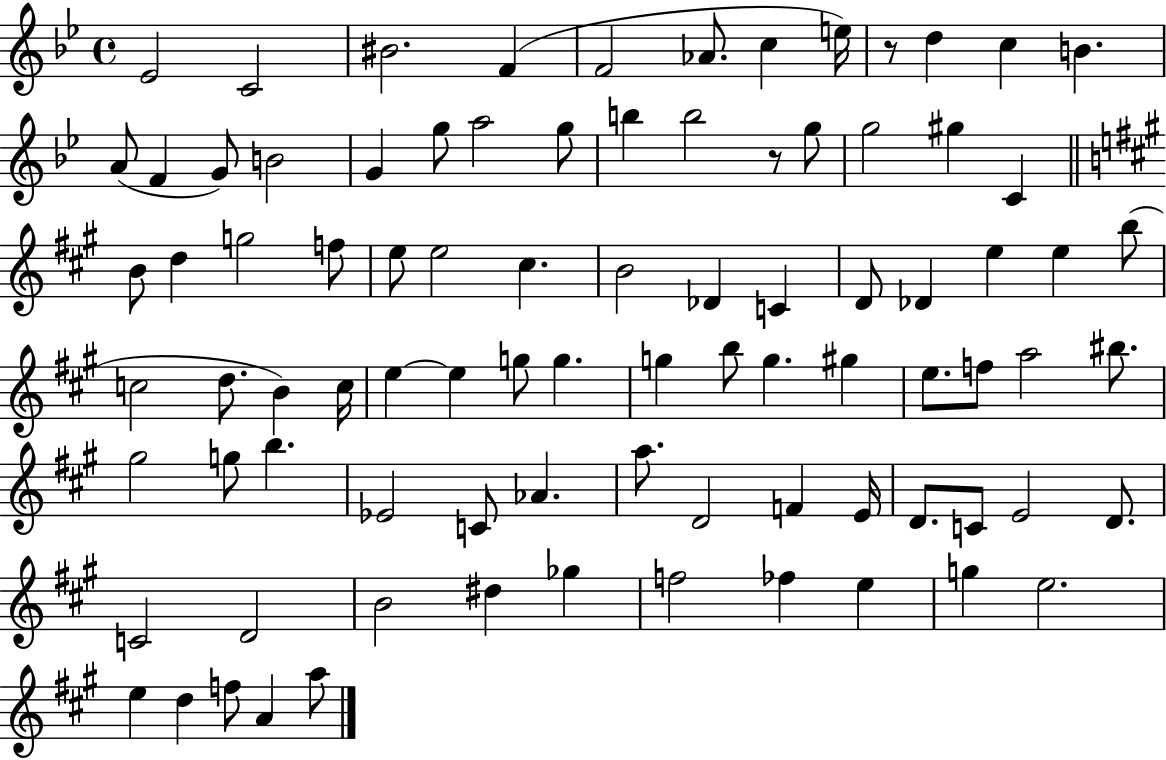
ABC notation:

X:1
T:
M:C
L:1/8
K:Bb
E4 C4 | ^B6 (F2 | F4 _A3/2 c2 =e/2) | z d2 c2 =B3 |
(A F2 G) =B4 | G2 g a4 g | =b2 =b4 z g | g4 ^g2 C2 ||
K:A
B d2 =g4 =f | e e4 c3 | B4 _D2 =C2 | D _D2 e2 e2 (b |
=c4 d3/2 B2) =c/2 | e2- e2 =g =g3 | =g2 b =g3 ^g2 | e3/2 =f a4 ^b3/2 |
g4 =g b3 | _E4 =C _A3 | a3/2 D4 =F2 E/2 | D3/2 =C E4 D3/2 |
=C4 D4 | B4 ^d2 _g2 | =f4 _f2 e2 | =g2 e6 |
e2 d2 =f A2 a |]